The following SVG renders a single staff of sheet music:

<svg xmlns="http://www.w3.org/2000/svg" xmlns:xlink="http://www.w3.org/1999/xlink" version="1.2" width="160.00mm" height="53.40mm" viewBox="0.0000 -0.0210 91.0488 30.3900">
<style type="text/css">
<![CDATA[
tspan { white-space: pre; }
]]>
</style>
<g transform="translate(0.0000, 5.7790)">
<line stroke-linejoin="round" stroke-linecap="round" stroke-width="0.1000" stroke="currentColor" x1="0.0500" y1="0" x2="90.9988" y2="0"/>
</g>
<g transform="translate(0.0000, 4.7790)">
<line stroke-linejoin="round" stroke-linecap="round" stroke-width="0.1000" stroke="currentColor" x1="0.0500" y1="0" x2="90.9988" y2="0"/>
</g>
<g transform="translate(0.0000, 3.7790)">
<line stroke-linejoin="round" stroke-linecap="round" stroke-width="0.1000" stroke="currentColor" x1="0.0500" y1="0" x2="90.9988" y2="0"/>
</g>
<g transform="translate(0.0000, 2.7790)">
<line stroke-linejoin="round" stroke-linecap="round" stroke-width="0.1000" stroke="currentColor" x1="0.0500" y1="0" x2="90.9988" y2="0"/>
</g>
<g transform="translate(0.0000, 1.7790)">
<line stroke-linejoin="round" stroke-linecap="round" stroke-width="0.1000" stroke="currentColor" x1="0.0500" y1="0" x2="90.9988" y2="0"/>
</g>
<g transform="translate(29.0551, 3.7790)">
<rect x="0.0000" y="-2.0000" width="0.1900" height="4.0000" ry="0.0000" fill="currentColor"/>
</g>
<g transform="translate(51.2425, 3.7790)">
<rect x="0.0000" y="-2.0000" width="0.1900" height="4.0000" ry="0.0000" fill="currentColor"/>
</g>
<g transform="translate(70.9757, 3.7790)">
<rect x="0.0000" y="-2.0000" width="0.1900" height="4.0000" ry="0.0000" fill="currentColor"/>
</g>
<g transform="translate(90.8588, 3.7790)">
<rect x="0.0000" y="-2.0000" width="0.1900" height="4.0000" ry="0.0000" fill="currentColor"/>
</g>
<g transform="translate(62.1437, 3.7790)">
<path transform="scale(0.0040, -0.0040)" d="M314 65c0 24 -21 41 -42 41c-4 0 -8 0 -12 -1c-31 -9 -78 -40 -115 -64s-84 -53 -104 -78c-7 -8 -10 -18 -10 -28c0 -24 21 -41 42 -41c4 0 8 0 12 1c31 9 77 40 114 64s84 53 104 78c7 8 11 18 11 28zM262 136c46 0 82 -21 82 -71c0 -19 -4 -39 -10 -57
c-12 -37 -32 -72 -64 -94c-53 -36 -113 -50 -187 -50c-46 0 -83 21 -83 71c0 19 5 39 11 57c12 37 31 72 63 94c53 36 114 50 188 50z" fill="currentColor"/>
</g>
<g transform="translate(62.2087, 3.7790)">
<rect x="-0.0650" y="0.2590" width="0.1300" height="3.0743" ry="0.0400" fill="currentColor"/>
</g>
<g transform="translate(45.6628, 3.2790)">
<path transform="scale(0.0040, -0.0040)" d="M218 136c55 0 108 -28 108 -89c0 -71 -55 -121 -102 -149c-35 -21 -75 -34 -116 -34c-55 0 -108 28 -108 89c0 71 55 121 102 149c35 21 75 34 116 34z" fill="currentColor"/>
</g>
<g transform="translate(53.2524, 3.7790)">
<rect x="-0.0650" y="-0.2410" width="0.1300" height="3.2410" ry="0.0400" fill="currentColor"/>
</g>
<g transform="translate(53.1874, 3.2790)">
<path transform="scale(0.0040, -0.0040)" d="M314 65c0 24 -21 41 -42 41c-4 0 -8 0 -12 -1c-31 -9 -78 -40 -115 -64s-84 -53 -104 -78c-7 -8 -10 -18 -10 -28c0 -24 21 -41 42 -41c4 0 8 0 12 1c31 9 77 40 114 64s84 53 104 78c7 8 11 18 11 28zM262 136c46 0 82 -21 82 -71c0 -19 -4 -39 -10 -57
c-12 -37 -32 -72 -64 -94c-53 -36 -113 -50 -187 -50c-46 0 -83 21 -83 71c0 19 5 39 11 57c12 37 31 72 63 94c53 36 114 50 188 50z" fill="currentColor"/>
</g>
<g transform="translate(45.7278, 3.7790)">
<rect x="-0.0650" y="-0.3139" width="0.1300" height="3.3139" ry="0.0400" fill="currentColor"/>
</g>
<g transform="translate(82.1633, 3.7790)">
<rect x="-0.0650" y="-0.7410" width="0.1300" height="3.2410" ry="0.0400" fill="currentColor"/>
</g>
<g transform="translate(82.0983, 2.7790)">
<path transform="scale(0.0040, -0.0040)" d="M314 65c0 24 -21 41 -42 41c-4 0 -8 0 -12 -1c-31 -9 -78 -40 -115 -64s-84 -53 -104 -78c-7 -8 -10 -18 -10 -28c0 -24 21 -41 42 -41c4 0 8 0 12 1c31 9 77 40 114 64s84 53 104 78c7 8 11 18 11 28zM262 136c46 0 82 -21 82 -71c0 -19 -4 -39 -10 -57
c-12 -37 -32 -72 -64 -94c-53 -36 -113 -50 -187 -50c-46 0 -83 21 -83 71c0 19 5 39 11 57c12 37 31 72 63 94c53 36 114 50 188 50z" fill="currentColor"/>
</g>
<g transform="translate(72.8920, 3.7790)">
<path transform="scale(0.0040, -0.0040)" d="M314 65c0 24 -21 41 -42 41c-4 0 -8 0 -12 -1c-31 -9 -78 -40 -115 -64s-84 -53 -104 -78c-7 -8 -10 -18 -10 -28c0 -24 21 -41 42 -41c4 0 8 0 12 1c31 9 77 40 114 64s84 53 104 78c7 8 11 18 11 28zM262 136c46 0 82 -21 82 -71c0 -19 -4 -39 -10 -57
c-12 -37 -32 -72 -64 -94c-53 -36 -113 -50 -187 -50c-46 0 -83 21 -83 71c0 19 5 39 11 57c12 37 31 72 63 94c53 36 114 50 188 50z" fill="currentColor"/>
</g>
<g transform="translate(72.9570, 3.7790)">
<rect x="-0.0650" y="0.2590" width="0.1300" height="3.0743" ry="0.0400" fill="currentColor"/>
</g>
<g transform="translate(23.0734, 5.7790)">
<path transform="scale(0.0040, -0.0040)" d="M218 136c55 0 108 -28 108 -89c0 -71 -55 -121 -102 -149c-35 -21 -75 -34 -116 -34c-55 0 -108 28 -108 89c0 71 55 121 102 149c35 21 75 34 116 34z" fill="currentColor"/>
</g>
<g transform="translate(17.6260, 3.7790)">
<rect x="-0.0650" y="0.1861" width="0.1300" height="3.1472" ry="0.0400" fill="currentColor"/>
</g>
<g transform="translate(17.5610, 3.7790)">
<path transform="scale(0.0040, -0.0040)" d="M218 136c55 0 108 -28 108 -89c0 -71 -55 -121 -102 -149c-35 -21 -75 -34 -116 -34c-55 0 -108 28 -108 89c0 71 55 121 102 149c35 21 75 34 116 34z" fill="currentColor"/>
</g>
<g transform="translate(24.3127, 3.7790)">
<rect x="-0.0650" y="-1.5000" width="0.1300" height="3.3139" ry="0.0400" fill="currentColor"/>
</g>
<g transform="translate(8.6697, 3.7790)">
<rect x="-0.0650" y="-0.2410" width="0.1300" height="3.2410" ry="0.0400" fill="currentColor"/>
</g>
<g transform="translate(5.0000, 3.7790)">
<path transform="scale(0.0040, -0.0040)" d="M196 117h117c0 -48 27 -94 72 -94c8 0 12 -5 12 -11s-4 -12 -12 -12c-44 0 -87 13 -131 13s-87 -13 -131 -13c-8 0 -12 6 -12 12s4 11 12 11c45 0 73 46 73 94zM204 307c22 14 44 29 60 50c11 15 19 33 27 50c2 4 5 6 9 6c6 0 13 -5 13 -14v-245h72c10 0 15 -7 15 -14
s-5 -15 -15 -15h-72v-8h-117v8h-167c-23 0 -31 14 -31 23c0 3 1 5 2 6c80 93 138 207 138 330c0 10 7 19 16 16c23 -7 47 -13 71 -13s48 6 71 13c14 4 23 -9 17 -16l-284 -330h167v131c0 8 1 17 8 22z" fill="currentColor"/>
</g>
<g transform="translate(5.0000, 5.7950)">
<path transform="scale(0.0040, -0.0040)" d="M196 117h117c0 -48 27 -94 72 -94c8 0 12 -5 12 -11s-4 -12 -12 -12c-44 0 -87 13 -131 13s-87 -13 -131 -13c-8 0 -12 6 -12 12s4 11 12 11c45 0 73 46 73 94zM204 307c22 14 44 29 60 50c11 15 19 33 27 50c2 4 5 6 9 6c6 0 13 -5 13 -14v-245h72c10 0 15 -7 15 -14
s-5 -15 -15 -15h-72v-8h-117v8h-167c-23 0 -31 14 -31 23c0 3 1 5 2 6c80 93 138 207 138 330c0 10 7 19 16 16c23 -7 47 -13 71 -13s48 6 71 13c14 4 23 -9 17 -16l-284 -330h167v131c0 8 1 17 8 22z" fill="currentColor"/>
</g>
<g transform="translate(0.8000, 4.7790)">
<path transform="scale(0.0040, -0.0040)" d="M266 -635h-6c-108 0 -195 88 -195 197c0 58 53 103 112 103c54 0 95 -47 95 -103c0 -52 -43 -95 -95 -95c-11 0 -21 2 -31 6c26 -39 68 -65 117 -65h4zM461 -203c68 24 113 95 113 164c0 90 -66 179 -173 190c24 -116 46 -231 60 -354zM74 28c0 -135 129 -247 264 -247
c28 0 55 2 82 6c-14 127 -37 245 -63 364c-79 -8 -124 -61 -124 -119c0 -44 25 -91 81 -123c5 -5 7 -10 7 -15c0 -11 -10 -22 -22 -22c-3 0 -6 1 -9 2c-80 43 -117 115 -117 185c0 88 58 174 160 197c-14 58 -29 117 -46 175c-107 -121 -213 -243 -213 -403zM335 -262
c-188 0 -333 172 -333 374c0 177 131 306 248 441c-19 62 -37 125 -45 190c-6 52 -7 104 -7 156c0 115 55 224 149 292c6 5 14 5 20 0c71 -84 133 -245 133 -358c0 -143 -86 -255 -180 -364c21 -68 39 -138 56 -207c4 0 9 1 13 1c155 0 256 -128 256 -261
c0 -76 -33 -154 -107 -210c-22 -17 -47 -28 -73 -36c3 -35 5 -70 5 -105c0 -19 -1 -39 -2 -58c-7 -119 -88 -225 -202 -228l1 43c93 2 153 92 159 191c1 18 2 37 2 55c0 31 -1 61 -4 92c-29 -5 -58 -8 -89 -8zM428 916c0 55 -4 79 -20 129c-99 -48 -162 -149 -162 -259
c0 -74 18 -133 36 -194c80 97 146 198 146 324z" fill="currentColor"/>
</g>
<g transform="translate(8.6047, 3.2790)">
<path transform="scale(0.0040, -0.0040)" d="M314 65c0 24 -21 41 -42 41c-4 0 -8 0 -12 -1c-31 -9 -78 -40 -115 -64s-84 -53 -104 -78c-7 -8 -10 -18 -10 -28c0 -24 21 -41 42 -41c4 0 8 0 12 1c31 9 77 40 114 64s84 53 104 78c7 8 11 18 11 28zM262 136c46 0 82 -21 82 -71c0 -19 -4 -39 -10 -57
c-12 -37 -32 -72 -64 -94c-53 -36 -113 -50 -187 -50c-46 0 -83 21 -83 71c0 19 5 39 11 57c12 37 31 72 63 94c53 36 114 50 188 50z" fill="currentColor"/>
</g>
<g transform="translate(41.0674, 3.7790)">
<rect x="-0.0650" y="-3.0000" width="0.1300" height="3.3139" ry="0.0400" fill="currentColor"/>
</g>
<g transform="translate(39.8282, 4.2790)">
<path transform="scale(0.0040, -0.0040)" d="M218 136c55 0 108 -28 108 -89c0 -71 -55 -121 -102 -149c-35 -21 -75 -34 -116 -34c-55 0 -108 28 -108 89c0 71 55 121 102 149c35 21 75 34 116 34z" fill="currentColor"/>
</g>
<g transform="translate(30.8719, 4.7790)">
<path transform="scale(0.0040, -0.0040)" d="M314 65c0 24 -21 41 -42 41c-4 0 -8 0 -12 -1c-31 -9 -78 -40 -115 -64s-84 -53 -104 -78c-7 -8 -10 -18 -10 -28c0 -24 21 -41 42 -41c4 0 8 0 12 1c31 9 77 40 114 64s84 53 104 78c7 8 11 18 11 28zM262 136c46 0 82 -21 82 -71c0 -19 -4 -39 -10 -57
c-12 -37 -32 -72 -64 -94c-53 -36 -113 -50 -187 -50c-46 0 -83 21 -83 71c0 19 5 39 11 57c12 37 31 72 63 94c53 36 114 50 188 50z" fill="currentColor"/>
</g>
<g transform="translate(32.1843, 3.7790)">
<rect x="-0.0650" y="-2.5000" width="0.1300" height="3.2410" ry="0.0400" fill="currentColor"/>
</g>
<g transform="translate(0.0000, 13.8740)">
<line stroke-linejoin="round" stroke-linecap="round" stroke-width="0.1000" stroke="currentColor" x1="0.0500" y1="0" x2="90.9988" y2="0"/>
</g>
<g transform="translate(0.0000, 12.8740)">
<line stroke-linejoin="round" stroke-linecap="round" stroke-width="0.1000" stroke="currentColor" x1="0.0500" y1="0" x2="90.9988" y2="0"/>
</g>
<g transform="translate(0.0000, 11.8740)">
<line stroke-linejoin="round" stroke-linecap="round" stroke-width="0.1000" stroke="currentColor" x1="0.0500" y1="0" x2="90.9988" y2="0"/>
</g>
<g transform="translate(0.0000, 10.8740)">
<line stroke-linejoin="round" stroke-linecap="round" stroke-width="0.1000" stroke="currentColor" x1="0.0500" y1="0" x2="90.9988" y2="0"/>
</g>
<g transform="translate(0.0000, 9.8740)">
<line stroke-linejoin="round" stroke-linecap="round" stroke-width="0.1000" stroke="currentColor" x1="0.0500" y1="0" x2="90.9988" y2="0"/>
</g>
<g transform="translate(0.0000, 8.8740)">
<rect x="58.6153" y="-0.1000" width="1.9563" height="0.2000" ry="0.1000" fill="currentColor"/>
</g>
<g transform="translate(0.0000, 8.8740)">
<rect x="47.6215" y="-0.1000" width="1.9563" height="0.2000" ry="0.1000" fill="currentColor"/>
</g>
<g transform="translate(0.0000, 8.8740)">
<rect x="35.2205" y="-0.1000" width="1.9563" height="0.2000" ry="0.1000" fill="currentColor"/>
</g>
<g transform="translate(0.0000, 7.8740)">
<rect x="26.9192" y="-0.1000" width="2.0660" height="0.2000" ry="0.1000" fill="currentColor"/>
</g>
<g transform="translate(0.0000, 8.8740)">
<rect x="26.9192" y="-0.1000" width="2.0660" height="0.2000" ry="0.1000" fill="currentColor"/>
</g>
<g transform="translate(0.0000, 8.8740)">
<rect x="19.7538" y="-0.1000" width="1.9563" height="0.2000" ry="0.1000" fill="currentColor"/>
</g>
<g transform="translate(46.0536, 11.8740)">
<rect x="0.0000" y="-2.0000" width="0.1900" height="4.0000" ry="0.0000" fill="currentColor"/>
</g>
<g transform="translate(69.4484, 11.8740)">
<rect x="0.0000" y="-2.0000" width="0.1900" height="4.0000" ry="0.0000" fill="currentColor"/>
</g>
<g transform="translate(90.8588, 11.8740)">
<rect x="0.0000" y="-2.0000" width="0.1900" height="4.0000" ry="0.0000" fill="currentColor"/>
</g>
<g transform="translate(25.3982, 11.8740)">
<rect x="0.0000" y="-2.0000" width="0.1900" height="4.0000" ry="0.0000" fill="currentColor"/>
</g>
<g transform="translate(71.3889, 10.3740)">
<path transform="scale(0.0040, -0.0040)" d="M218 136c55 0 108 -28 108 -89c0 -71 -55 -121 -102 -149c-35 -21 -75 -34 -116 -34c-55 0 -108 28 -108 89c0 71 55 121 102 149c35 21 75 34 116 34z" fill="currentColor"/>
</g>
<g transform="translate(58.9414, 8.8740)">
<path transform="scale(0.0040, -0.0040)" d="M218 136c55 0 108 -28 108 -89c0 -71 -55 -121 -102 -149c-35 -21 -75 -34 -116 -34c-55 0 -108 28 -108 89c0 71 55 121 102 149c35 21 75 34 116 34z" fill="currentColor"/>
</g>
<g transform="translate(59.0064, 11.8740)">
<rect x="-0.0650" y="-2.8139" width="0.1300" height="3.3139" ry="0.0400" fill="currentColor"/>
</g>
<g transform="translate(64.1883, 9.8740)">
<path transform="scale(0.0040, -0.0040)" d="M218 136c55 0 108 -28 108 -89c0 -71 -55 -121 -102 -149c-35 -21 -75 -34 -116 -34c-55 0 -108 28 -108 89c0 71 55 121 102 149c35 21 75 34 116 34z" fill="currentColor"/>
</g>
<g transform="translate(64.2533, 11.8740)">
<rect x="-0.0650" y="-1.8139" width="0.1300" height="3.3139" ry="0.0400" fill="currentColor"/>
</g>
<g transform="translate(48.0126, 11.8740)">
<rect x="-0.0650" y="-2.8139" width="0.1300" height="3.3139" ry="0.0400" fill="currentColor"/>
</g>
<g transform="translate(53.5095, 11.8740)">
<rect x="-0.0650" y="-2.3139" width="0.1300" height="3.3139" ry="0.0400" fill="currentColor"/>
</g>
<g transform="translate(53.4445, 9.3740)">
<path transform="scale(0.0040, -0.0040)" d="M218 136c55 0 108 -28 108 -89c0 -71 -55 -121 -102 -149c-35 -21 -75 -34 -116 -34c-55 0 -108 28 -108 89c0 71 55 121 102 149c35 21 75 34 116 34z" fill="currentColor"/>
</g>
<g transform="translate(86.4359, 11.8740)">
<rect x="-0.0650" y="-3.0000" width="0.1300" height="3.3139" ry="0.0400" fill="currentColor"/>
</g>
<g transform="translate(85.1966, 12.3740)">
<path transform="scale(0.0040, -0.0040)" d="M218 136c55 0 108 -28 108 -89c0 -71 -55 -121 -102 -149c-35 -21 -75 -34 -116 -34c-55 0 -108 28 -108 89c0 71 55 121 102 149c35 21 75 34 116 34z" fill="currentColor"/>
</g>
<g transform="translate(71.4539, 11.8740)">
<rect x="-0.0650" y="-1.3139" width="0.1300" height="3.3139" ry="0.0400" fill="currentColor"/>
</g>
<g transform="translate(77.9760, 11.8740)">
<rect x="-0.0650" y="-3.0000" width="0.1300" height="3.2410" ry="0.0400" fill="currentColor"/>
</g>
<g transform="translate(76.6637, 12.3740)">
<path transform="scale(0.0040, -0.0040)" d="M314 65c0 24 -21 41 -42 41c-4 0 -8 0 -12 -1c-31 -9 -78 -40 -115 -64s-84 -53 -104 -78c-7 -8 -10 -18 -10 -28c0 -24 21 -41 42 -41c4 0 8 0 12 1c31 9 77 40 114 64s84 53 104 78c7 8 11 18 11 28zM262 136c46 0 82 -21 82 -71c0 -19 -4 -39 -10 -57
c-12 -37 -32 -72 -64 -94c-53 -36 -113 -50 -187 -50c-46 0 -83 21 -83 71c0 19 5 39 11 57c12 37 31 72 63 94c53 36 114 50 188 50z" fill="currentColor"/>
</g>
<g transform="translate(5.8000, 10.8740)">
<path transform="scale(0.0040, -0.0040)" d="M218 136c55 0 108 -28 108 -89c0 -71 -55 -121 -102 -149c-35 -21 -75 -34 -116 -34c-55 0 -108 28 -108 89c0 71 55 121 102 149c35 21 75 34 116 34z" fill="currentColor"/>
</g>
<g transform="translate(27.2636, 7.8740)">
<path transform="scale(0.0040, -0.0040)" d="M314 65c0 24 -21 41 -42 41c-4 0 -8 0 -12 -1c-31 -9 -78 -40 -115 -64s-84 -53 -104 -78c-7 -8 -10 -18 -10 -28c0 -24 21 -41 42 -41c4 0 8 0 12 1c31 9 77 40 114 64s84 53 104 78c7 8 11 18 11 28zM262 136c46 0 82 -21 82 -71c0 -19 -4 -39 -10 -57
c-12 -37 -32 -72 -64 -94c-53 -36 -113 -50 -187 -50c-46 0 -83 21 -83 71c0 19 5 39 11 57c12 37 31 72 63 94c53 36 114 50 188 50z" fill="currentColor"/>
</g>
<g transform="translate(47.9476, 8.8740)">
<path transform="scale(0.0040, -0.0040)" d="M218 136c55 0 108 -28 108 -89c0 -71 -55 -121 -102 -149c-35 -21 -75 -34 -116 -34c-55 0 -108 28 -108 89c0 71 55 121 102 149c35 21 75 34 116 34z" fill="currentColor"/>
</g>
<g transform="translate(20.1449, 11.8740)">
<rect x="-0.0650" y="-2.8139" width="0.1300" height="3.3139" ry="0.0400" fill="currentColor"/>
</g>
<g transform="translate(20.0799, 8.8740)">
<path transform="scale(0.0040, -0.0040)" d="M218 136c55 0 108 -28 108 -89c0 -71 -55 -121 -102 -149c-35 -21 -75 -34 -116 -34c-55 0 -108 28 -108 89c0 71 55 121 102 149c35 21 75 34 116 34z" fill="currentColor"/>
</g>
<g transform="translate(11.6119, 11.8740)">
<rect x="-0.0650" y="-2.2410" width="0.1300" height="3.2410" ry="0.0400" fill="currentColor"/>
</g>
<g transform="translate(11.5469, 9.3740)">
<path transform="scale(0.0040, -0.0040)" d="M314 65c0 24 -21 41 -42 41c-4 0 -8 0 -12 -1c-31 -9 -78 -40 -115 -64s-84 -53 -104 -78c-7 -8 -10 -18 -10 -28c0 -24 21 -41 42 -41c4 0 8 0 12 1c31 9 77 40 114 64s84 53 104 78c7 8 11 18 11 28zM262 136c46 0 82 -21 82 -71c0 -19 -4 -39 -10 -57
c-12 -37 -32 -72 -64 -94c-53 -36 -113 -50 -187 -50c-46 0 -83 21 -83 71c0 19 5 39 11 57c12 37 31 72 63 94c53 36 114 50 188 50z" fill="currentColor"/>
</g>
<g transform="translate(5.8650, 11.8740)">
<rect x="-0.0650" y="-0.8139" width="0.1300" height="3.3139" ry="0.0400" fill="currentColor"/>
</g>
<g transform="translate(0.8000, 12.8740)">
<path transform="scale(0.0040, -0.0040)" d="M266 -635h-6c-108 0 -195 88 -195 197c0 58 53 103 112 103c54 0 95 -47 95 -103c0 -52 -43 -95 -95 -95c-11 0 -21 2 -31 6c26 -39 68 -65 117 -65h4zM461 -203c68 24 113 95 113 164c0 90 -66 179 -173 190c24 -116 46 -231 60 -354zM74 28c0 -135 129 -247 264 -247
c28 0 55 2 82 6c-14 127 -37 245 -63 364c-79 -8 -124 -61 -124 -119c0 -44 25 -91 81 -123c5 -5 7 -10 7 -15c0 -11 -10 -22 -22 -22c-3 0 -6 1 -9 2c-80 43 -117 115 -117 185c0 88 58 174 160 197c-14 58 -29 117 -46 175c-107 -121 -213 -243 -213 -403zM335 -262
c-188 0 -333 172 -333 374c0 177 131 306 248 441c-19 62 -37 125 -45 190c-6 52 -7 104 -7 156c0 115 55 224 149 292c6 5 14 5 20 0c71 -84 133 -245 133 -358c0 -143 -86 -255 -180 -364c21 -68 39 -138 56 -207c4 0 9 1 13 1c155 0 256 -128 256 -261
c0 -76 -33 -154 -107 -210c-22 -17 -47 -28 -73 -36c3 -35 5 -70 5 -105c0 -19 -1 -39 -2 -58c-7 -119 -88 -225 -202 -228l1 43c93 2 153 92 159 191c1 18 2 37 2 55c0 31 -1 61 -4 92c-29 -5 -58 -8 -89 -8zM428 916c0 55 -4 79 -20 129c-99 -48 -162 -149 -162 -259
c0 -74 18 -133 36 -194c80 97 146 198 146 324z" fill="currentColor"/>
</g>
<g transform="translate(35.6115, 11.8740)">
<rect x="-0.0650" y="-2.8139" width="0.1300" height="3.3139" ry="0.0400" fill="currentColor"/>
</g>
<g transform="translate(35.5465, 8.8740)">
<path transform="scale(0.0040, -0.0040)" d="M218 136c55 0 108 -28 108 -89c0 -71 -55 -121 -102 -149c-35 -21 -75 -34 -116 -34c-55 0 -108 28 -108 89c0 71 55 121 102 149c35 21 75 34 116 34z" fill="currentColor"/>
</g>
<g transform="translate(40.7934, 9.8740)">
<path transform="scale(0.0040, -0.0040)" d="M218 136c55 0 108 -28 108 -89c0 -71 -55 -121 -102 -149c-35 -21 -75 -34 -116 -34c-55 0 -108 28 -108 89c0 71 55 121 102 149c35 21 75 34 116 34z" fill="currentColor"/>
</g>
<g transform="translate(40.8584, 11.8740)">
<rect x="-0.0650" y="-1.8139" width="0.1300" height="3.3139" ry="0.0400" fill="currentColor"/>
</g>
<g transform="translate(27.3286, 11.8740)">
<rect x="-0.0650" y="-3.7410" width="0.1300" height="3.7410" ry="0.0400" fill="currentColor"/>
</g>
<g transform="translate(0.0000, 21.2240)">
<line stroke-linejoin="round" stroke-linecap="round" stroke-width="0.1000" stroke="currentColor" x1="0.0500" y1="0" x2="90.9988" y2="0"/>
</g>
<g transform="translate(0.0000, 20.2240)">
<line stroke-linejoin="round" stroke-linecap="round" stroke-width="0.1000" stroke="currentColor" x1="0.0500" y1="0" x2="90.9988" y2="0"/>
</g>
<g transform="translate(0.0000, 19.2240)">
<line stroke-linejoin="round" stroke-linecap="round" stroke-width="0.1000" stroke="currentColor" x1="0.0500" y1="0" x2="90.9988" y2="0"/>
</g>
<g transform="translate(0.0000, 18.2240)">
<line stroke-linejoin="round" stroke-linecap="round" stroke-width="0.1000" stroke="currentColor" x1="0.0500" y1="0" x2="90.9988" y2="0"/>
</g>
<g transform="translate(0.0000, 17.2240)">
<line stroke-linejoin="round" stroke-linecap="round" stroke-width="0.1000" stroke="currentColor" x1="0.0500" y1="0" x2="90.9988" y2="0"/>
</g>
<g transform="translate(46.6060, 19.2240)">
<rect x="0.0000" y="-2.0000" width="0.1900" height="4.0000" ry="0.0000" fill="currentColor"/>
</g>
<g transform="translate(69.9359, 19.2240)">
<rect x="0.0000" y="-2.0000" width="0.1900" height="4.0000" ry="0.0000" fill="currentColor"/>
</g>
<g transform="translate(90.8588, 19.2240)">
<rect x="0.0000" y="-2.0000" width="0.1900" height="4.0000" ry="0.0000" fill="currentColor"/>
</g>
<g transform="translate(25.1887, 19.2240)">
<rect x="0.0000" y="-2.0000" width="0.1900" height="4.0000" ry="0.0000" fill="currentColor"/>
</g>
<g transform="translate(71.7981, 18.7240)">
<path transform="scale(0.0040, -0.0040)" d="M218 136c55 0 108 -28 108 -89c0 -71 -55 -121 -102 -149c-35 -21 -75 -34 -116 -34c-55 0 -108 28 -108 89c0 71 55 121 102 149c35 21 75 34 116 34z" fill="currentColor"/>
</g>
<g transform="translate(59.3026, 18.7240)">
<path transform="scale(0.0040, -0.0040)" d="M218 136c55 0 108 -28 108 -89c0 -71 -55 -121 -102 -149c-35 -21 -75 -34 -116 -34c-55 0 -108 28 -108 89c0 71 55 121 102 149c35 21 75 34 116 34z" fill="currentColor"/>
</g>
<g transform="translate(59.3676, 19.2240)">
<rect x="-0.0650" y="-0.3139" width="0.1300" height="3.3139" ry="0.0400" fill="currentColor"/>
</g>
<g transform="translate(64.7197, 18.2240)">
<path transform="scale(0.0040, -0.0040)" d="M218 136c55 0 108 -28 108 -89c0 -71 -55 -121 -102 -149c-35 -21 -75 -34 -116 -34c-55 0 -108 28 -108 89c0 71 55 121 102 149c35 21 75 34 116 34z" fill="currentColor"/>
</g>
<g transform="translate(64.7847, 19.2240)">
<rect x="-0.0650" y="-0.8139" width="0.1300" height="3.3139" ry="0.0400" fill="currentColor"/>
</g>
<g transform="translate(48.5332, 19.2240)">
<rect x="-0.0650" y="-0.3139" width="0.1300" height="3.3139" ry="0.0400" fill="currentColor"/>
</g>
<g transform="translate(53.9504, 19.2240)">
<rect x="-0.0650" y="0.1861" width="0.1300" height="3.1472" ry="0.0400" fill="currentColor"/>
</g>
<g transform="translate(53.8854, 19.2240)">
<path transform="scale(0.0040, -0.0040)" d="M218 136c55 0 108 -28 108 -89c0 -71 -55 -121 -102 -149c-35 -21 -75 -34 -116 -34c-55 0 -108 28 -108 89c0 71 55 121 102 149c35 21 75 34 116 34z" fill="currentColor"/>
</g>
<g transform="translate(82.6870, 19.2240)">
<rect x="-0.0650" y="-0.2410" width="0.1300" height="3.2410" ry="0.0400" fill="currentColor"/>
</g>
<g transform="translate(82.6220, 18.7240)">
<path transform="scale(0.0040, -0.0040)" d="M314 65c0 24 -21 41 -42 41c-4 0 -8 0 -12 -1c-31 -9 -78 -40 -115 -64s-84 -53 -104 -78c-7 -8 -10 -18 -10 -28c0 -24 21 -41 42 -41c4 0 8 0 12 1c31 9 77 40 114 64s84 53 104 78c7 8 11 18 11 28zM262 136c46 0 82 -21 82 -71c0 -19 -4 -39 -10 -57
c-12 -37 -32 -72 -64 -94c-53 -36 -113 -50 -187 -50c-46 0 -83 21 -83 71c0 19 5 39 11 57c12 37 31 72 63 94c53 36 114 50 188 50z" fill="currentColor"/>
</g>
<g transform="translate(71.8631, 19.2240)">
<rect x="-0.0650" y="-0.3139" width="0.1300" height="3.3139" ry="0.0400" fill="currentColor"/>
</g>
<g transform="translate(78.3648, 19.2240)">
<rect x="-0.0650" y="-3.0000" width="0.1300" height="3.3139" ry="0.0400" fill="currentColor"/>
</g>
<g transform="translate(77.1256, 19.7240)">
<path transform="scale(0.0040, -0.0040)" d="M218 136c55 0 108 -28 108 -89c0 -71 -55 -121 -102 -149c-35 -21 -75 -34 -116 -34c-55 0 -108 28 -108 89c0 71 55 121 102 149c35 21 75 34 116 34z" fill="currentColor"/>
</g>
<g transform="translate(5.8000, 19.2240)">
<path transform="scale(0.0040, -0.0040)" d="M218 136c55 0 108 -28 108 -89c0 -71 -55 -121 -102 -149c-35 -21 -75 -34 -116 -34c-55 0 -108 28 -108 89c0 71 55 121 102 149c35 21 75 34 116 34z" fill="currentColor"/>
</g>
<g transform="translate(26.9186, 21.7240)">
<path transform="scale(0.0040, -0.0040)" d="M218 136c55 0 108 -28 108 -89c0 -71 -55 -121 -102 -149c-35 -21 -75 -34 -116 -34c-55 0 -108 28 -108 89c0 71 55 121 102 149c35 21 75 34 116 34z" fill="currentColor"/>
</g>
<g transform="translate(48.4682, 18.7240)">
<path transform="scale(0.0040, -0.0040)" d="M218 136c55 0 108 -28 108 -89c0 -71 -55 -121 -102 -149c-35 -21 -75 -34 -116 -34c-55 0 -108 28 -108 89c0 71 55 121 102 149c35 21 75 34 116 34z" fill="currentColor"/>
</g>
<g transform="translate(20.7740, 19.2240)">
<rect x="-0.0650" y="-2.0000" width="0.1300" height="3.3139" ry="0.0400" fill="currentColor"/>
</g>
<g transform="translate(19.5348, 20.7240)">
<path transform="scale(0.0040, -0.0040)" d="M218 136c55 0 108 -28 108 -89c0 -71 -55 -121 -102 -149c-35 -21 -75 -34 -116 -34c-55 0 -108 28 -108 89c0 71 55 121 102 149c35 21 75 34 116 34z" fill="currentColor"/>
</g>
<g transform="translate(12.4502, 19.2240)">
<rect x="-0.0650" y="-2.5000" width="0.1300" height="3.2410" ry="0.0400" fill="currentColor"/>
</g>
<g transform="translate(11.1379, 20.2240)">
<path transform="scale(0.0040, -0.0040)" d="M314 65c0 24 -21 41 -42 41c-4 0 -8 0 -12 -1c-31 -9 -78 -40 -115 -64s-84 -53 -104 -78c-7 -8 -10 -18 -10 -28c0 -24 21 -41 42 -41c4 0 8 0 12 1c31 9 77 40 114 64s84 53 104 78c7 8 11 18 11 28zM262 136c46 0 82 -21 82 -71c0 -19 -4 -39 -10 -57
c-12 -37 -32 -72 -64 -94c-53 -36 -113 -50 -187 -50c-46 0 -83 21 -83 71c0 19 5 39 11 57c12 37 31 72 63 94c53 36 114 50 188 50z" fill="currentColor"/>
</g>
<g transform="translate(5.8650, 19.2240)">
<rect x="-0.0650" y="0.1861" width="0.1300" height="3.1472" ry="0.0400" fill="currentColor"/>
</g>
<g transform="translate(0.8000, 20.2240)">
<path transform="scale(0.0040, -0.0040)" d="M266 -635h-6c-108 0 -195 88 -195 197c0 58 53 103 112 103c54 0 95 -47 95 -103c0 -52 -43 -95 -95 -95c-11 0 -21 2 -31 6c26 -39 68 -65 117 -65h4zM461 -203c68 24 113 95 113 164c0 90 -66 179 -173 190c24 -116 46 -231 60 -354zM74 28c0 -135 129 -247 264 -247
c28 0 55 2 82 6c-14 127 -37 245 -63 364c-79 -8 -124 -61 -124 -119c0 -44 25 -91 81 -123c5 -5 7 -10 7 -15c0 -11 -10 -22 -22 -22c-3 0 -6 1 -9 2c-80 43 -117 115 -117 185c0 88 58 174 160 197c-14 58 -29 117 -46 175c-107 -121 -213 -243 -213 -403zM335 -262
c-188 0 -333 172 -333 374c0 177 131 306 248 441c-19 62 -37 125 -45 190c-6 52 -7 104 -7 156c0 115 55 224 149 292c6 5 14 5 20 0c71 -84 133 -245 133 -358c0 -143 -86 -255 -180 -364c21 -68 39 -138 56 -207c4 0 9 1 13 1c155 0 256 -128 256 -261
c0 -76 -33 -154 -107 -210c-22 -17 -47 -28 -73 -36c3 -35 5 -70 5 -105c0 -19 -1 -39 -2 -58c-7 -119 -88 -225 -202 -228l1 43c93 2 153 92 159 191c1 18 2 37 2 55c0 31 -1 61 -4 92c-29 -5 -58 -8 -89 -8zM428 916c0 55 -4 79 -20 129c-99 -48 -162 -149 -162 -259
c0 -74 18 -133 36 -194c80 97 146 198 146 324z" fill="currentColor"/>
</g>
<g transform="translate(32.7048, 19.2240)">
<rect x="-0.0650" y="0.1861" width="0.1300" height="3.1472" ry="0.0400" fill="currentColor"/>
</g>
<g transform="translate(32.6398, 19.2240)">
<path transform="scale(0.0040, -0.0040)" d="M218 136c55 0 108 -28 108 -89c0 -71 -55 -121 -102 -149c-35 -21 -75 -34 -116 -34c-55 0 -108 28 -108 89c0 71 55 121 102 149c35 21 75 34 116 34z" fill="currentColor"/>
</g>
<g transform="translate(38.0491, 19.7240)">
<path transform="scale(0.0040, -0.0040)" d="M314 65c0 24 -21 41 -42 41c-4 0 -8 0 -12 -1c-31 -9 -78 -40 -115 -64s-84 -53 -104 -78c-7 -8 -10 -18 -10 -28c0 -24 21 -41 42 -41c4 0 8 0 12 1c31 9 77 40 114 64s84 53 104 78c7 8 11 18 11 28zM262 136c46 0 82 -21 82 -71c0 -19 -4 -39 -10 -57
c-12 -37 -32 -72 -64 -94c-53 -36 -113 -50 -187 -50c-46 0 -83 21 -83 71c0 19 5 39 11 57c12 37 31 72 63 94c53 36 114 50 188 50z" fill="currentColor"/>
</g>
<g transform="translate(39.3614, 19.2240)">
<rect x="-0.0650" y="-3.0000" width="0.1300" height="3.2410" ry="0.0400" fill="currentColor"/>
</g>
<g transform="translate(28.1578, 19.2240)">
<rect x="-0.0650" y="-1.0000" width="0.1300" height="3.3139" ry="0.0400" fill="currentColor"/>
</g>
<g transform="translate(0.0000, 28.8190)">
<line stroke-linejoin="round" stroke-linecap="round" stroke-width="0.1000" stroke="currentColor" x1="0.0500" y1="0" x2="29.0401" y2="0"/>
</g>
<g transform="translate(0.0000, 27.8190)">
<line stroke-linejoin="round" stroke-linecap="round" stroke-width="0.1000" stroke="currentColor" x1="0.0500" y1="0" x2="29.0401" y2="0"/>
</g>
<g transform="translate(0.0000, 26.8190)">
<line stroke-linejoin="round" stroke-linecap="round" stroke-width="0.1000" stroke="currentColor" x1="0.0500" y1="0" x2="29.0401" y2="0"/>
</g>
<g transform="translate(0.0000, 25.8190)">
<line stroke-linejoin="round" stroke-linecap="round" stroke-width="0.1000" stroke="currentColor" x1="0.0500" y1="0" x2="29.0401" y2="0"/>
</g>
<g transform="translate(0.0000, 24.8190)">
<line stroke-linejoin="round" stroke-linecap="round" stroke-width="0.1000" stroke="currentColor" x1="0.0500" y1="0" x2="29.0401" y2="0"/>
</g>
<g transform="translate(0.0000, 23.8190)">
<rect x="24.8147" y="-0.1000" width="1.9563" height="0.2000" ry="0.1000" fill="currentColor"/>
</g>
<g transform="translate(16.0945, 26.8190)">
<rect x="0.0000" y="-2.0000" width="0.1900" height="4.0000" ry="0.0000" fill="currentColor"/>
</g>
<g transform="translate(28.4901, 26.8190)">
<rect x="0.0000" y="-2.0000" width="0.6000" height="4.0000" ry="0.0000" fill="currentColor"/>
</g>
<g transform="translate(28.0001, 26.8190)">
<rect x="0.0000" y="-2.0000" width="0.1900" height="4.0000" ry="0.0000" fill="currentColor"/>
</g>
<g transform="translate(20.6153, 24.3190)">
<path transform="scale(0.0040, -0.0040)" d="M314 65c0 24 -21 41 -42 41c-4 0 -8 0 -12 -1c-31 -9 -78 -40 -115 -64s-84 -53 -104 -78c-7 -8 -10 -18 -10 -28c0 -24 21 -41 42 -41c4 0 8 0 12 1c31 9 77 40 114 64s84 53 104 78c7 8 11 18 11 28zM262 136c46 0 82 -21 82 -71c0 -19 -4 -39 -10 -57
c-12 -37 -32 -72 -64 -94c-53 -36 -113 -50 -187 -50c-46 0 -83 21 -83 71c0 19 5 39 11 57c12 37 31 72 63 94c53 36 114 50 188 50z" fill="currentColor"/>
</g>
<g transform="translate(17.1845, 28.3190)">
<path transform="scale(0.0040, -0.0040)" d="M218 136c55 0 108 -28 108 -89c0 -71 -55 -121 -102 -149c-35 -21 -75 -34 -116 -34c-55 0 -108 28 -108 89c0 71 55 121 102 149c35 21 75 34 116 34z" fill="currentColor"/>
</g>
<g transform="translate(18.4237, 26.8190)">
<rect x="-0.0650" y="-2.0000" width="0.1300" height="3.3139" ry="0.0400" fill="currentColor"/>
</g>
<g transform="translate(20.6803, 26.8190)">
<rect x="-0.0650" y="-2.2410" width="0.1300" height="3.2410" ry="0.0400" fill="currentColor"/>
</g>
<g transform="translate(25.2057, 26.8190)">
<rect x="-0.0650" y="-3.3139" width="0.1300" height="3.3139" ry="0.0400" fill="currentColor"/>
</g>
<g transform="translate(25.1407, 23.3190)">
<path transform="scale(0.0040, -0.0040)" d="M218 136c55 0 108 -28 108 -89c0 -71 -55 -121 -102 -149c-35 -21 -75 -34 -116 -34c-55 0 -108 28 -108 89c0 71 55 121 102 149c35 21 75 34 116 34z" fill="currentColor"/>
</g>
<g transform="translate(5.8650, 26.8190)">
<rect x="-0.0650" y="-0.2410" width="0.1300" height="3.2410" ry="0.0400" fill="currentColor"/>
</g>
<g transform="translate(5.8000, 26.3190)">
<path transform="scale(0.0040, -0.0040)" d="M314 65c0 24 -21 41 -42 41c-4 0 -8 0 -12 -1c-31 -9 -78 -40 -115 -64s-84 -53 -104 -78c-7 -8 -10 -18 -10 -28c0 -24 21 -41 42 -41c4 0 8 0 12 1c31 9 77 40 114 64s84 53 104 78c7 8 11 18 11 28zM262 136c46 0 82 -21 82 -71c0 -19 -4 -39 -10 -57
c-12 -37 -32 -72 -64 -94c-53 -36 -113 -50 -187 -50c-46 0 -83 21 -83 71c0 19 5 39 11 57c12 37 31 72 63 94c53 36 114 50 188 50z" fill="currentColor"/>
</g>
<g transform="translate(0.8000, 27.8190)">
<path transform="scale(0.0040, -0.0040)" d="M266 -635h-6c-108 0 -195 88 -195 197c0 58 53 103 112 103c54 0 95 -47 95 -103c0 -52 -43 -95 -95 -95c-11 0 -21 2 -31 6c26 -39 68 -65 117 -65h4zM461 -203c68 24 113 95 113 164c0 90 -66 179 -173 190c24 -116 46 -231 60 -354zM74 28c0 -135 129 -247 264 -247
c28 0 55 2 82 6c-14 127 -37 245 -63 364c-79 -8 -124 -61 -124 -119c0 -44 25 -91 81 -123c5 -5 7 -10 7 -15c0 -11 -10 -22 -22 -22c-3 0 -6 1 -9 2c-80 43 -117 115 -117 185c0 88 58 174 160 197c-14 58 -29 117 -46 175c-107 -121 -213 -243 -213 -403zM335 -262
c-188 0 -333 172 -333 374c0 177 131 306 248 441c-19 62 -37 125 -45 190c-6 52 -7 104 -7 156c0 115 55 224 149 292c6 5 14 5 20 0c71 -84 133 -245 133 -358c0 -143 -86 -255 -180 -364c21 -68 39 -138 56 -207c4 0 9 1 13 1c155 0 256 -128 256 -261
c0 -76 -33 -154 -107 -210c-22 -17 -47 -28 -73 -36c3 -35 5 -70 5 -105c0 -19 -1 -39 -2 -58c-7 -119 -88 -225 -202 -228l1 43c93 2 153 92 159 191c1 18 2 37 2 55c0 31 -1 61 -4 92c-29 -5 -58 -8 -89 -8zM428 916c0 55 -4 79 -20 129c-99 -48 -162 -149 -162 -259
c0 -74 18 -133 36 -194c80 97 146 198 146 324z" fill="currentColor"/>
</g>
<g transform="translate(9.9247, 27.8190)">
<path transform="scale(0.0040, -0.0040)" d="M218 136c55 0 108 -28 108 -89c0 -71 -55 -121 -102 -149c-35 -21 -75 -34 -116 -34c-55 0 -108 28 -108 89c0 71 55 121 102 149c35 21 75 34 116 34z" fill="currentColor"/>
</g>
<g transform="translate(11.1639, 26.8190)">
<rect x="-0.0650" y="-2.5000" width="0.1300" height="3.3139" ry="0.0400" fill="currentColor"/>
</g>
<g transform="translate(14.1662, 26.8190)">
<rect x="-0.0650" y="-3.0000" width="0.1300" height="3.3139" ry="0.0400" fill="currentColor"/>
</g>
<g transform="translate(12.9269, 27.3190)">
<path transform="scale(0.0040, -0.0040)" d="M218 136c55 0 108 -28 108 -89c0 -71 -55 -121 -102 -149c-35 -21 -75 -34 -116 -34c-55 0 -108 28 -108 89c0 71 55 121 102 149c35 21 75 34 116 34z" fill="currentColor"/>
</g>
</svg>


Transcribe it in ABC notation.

X:1
T:
M:4/4
L:1/8
K:C
c4 B2 E2 | G4 A2 c2 | c4 B4 | B4 d4 |
d2 g4 a2 | c'4 a2 f2 | a2 g2 a2 f2 | e2 A4 A2 |
B2 G4 F2 | D2 B2 A4 | c2 B2 c2 d2 | c2 A2 c4 |
c4 G2 A2 | F2 g4 b2 |]